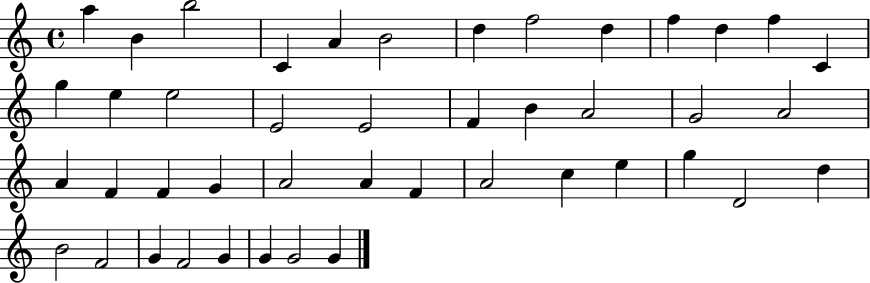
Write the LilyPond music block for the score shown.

{
  \clef treble
  \time 4/4
  \defaultTimeSignature
  \key c \major
  a''4 b'4 b''2 | c'4 a'4 b'2 | d''4 f''2 d''4 | f''4 d''4 f''4 c'4 | \break g''4 e''4 e''2 | e'2 e'2 | f'4 b'4 a'2 | g'2 a'2 | \break a'4 f'4 f'4 g'4 | a'2 a'4 f'4 | a'2 c''4 e''4 | g''4 d'2 d''4 | \break b'2 f'2 | g'4 f'2 g'4 | g'4 g'2 g'4 | \bar "|."
}